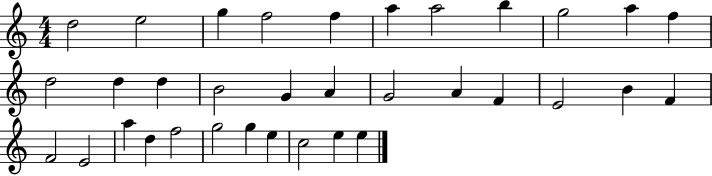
{
  \clef treble
  \numericTimeSignature
  \time 4/4
  \key c \major
  d''2 e''2 | g''4 f''2 f''4 | a''4 a''2 b''4 | g''2 a''4 f''4 | \break d''2 d''4 d''4 | b'2 g'4 a'4 | g'2 a'4 f'4 | e'2 b'4 f'4 | \break f'2 e'2 | a''4 d''4 f''2 | g''2 g''4 e''4 | c''2 e''4 e''4 | \break \bar "|."
}